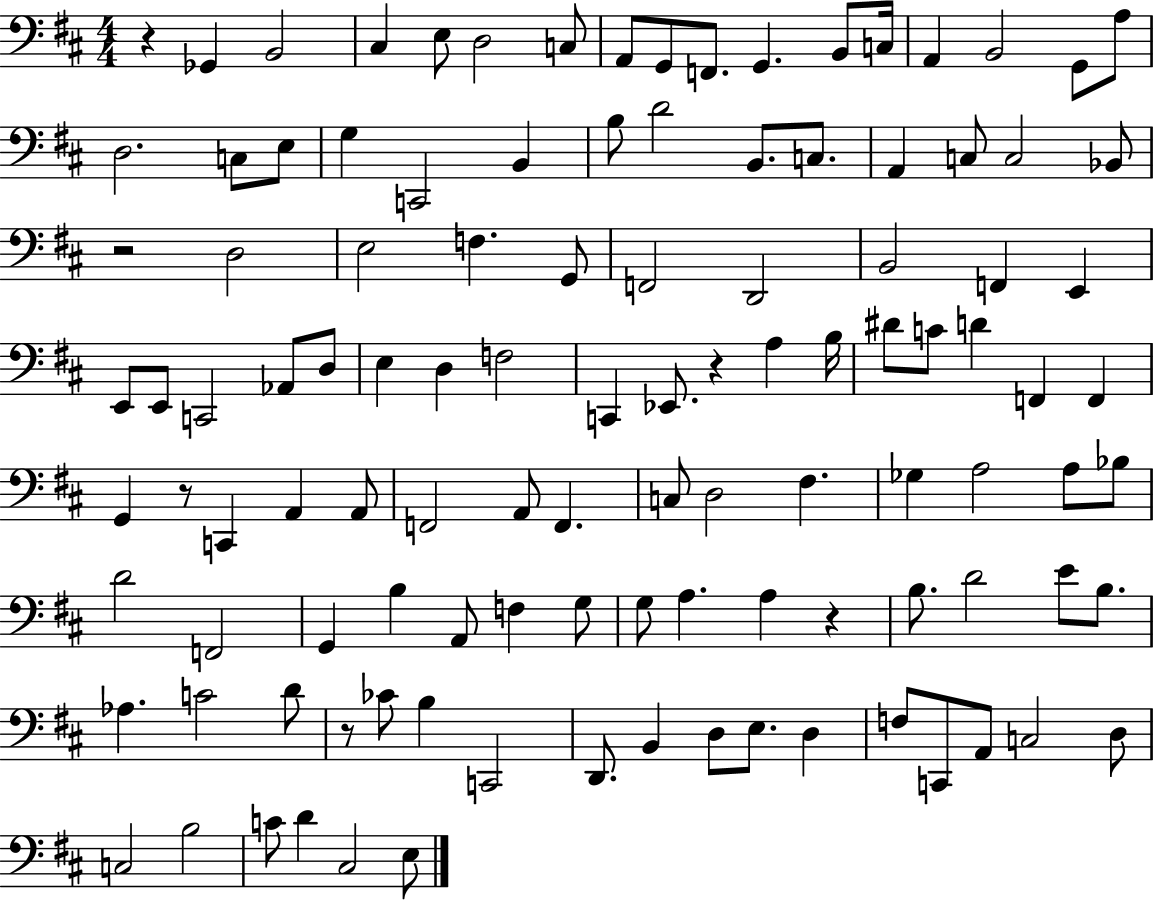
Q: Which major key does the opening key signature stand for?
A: D major